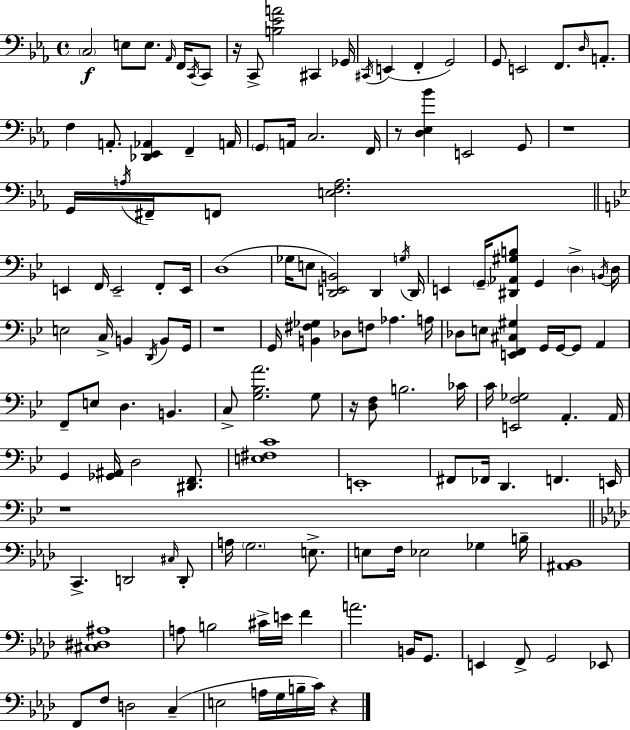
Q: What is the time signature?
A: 4/4